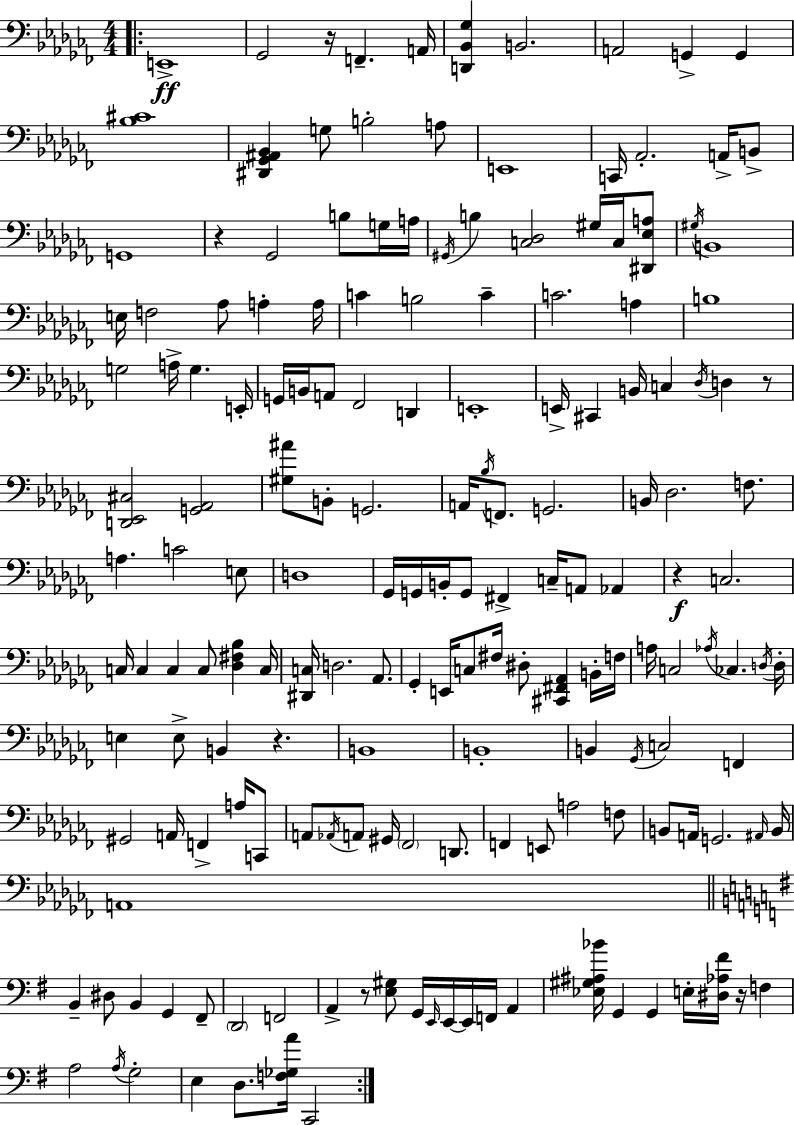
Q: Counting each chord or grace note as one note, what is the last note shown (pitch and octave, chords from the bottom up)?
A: C2